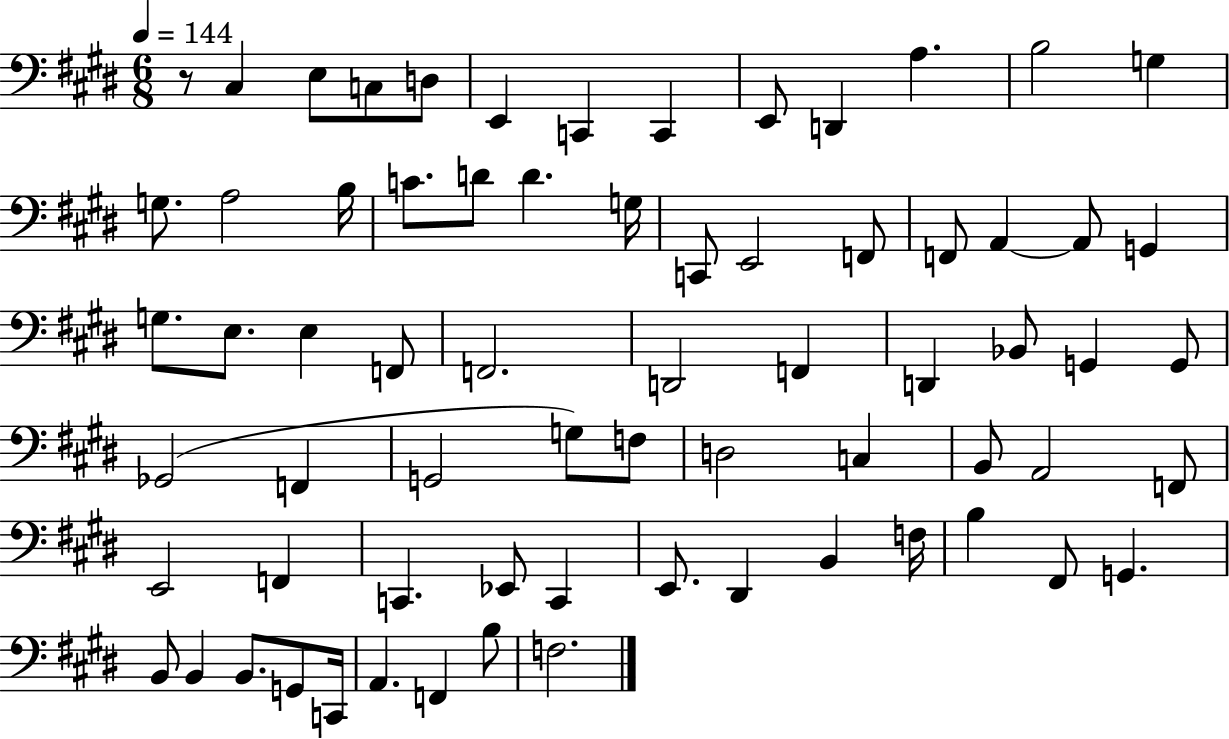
{
  \clef bass
  \numericTimeSignature
  \time 6/8
  \key e \major
  \tempo 4 = 144
  r8 cis4 e8 c8 d8 | e,4 c,4 c,4 | e,8 d,4 a4. | b2 g4 | \break g8. a2 b16 | c'8. d'8 d'4. g16 | c,8 e,2 f,8 | f,8 a,4~ a,8 g,4 | \break g8. e8. e4 f,8 | f,2. | d,2 f,4 | d,4 bes,8 g,4 g,8 | \break ges,2( f,4 | g,2 g8) f8 | d2 c4 | b,8 a,2 f,8 | \break e,2 f,4 | c,4. ees,8 c,4 | e,8. dis,4 b,4 f16 | b4 fis,8 g,4. | \break b,8 b,4 b,8. g,8 c,16 | a,4. f,4 b8 | f2. | \bar "|."
}